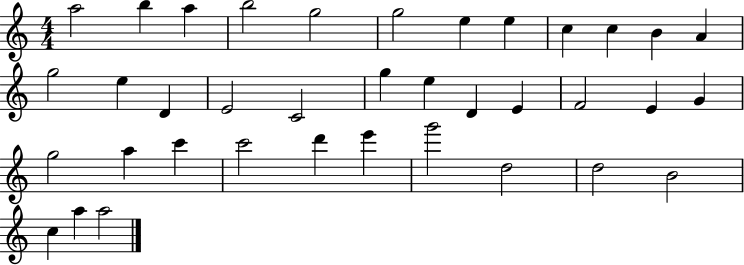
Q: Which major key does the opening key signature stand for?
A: C major